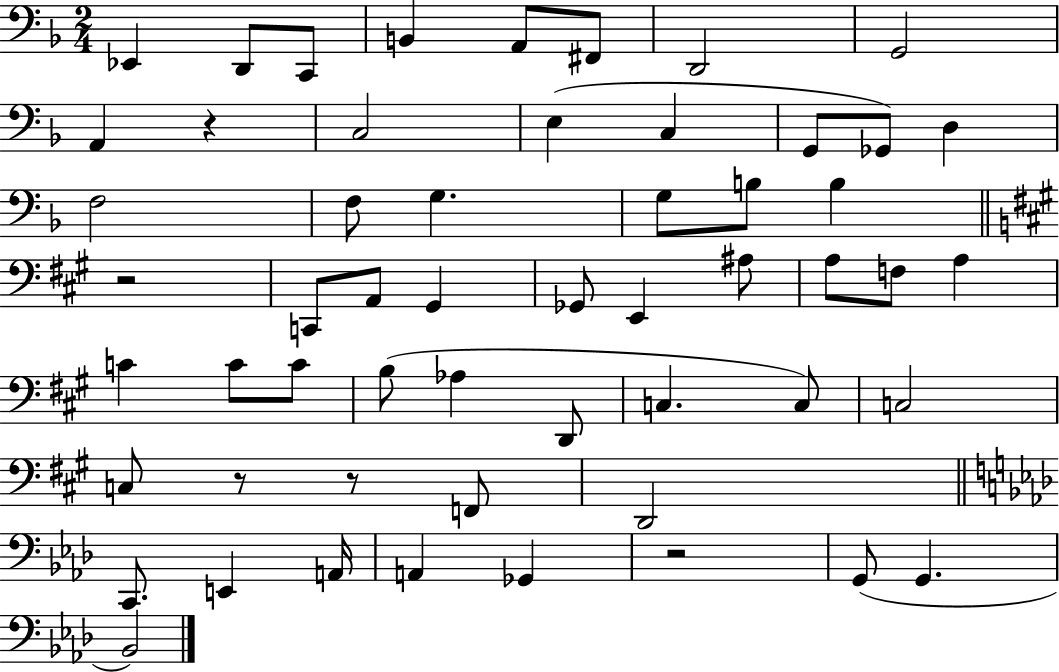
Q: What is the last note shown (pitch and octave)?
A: Bb2